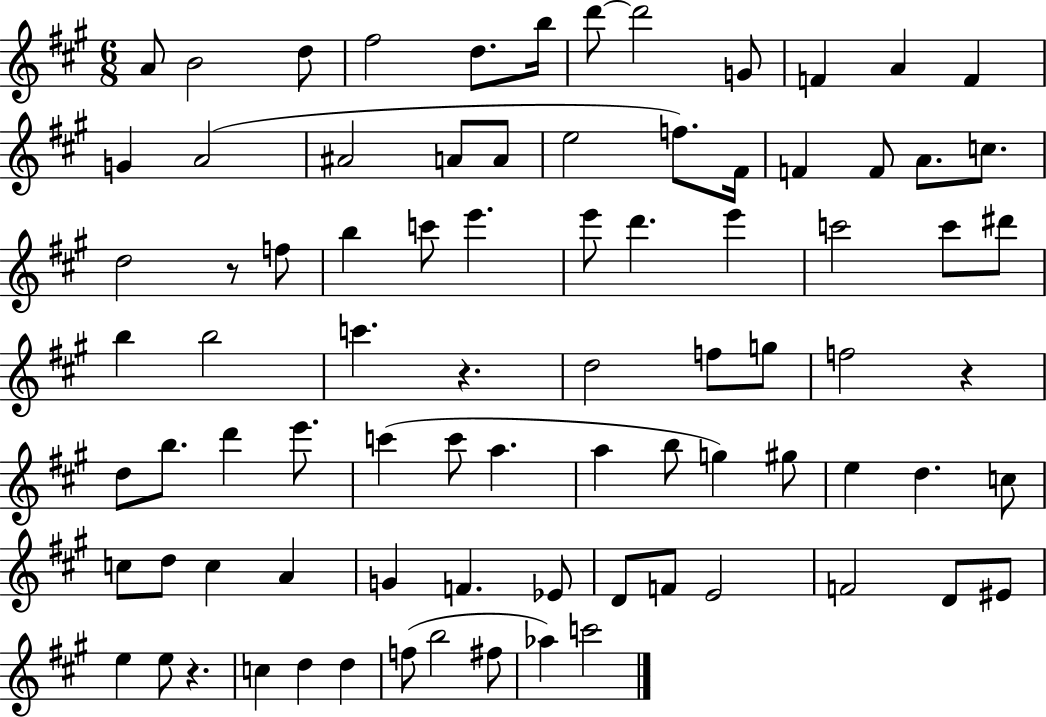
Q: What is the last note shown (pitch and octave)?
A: C6